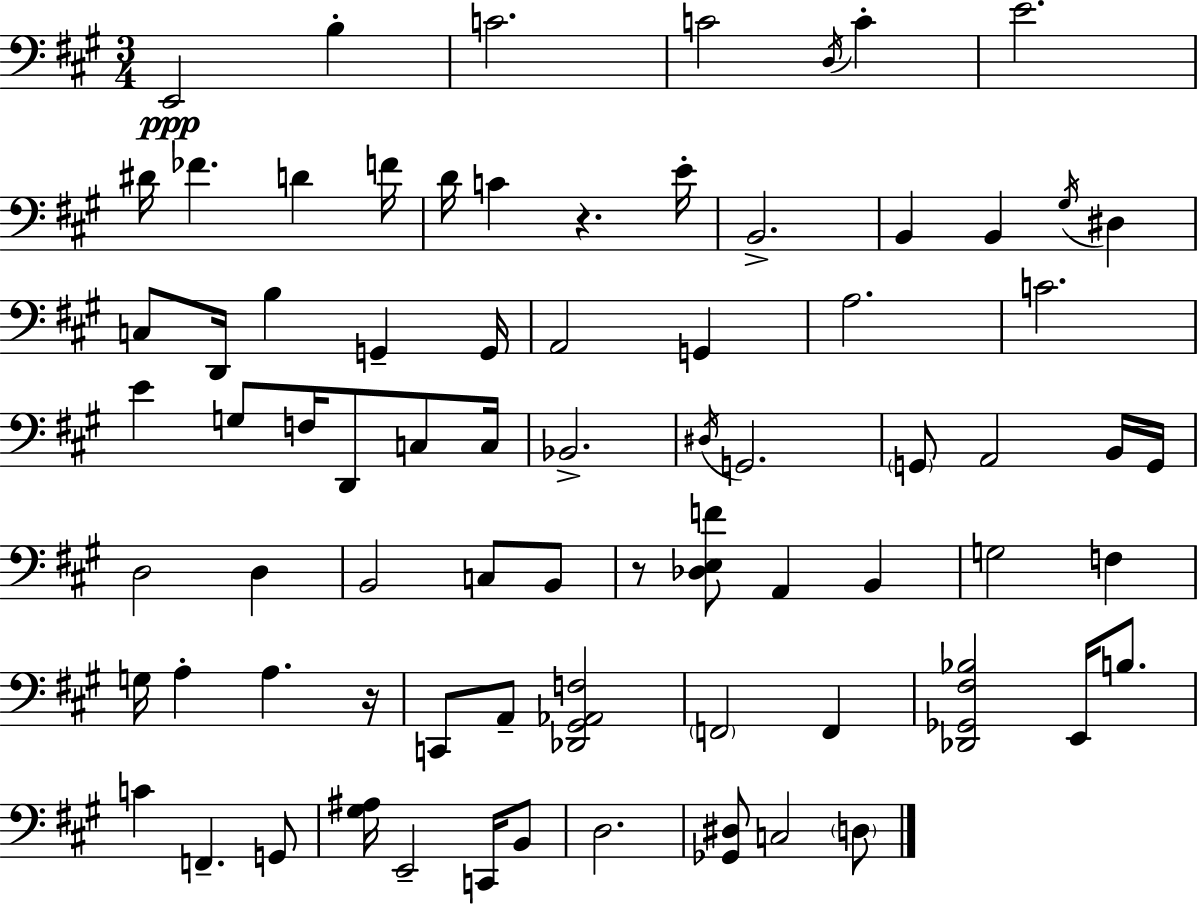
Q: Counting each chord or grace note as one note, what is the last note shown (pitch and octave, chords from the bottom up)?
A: D3